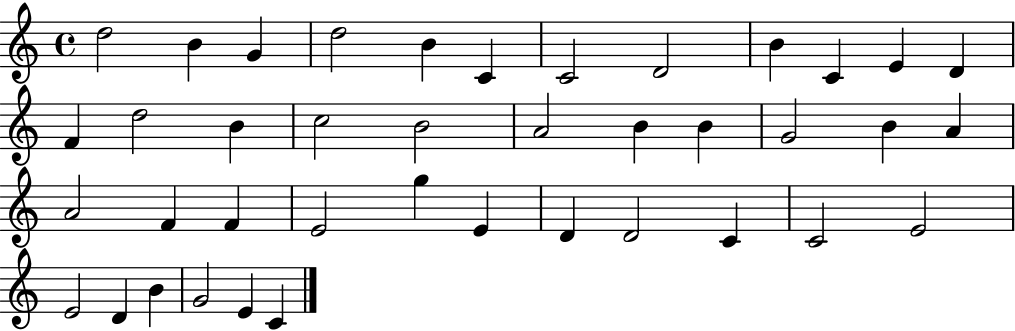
D5/h B4/q G4/q D5/h B4/q C4/q C4/h D4/h B4/q C4/q E4/q D4/q F4/q D5/h B4/q C5/h B4/h A4/h B4/q B4/q G4/h B4/q A4/q A4/h F4/q F4/q E4/h G5/q E4/q D4/q D4/h C4/q C4/h E4/h E4/h D4/q B4/q G4/h E4/q C4/q